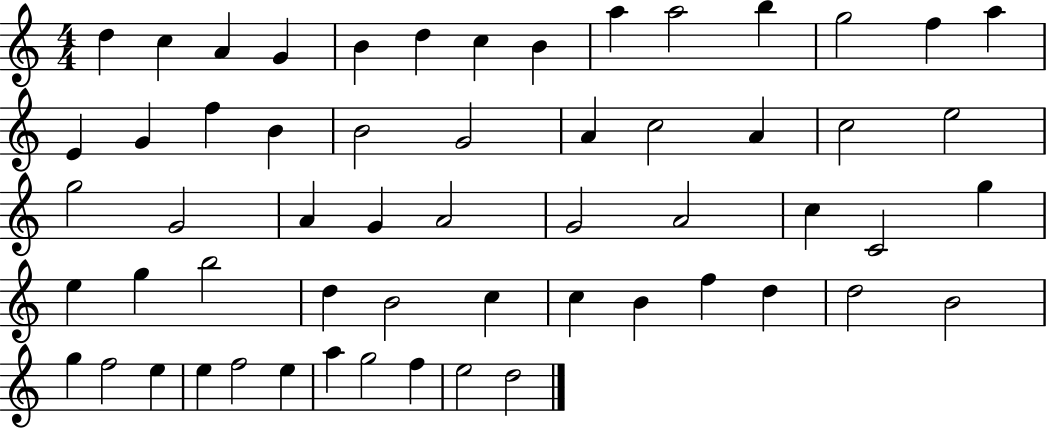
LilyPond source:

{
  \clef treble
  \numericTimeSignature
  \time 4/4
  \key c \major
  d''4 c''4 a'4 g'4 | b'4 d''4 c''4 b'4 | a''4 a''2 b''4 | g''2 f''4 a''4 | \break e'4 g'4 f''4 b'4 | b'2 g'2 | a'4 c''2 a'4 | c''2 e''2 | \break g''2 g'2 | a'4 g'4 a'2 | g'2 a'2 | c''4 c'2 g''4 | \break e''4 g''4 b''2 | d''4 b'2 c''4 | c''4 b'4 f''4 d''4 | d''2 b'2 | \break g''4 f''2 e''4 | e''4 f''2 e''4 | a''4 g''2 f''4 | e''2 d''2 | \break \bar "|."
}